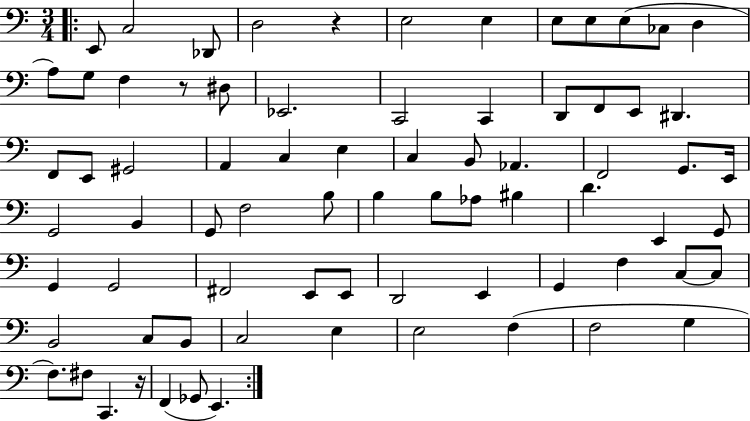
{
  \clef bass
  \numericTimeSignature
  \time 3/4
  \key c \major
  \repeat volta 2 { \bar ".|:" e,8 c2 des,8 | d2 r4 | e2 e4 | e8 e8 e8( ces8 d4 | \break a8) g8 f4 r8 dis8 | ees,2. | c,2 c,4 | d,8 f,8 e,8 dis,4. | \break f,8 e,8 gis,2 | a,4 c4 e4 | c4 b,8 aes,4. | f,2 g,8. e,16 | \break g,2 b,4 | g,8 f2 b8 | b4 b8 aes8 bis4 | d'4. e,4 g,8 | \break g,4 g,2 | fis,2 e,8 e,8 | d,2 e,4 | g,4 f4 c8~ c8 | \break b,2 c8 b,8 | c2 e4 | e2 f4( | f2 g4 | \break f8.) fis8 c,4. r16 | f,4( ges,8 e,4.) | }
}